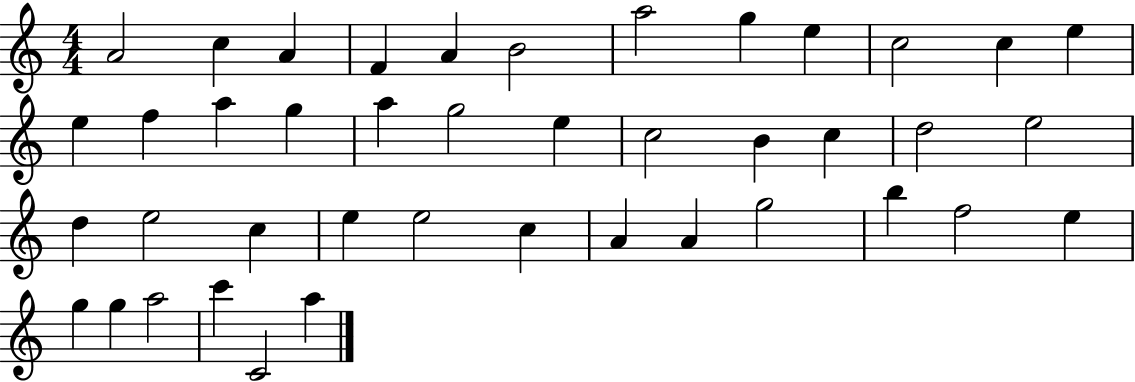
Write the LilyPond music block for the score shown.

{
  \clef treble
  \numericTimeSignature
  \time 4/4
  \key c \major
  a'2 c''4 a'4 | f'4 a'4 b'2 | a''2 g''4 e''4 | c''2 c''4 e''4 | \break e''4 f''4 a''4 g''4 | a''4 g''2 e''4 | c''2 b'4 c''4 | d''2 e''2 | \break d''4 e''2 c''4 | e''4 e''2 c''4 | a'4 a'4 g''2 | b''4 f''2 e''4 | \break g''4 g''4 a''2 | c'''4 c'2 a''4 | \bar "|."
}